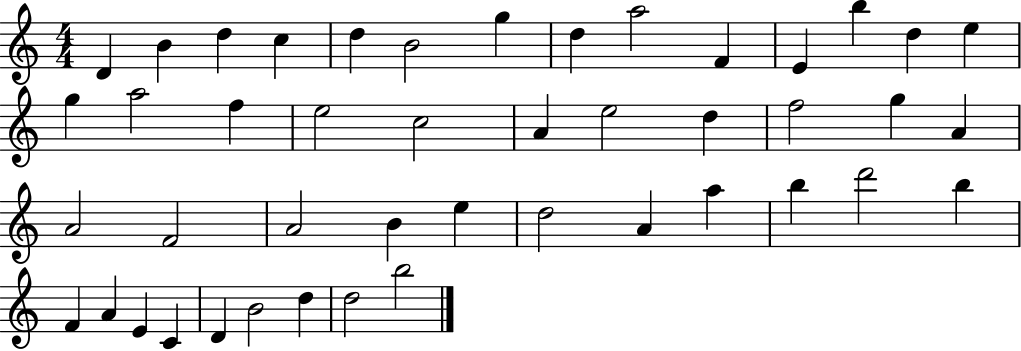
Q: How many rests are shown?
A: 0